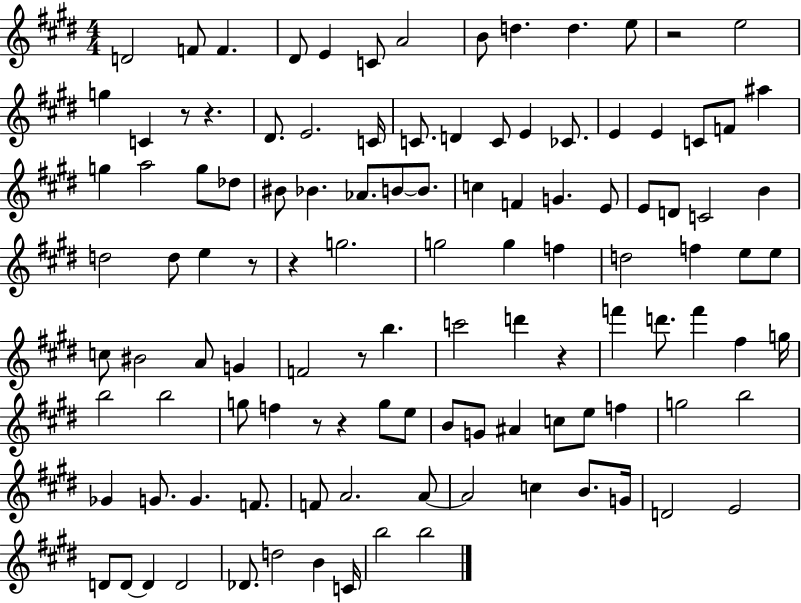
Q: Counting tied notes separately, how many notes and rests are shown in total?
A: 114